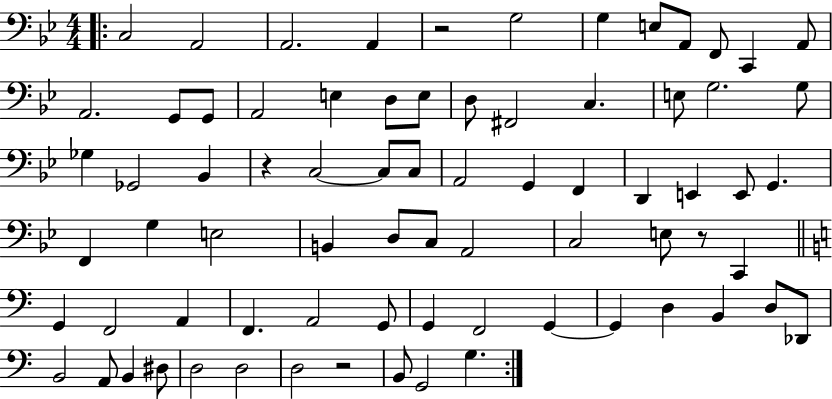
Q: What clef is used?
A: bass